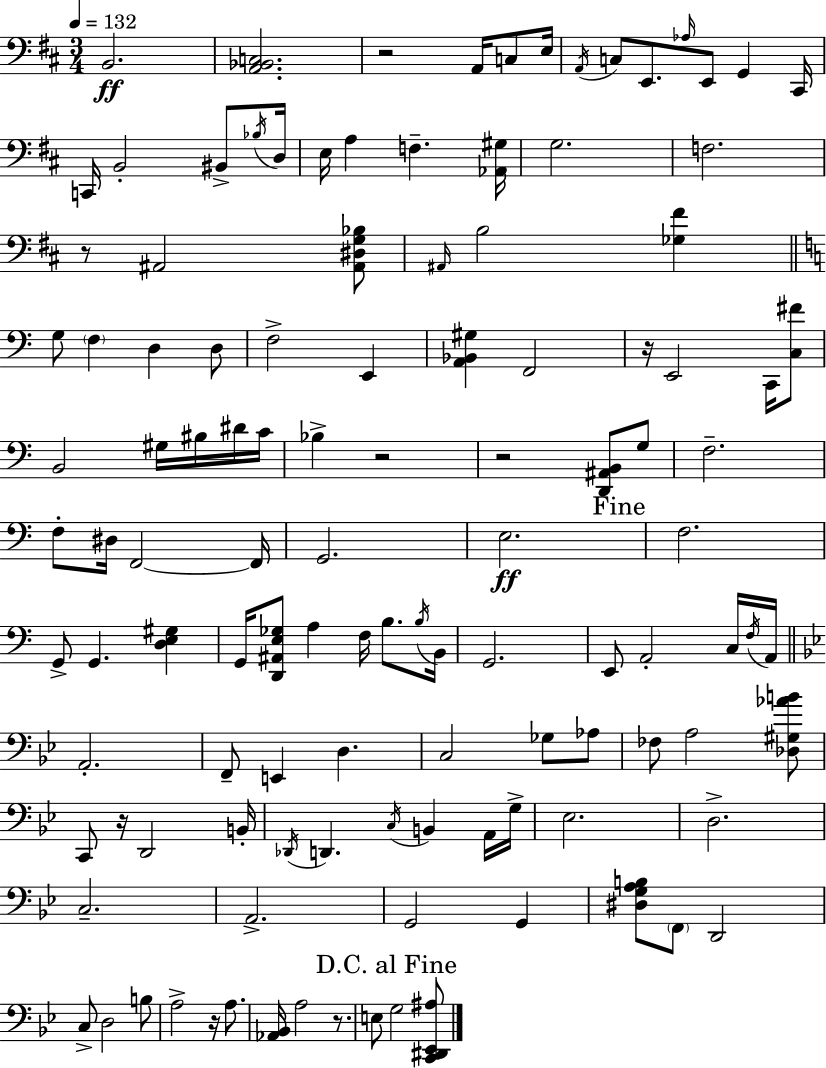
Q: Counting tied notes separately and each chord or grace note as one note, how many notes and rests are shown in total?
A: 117